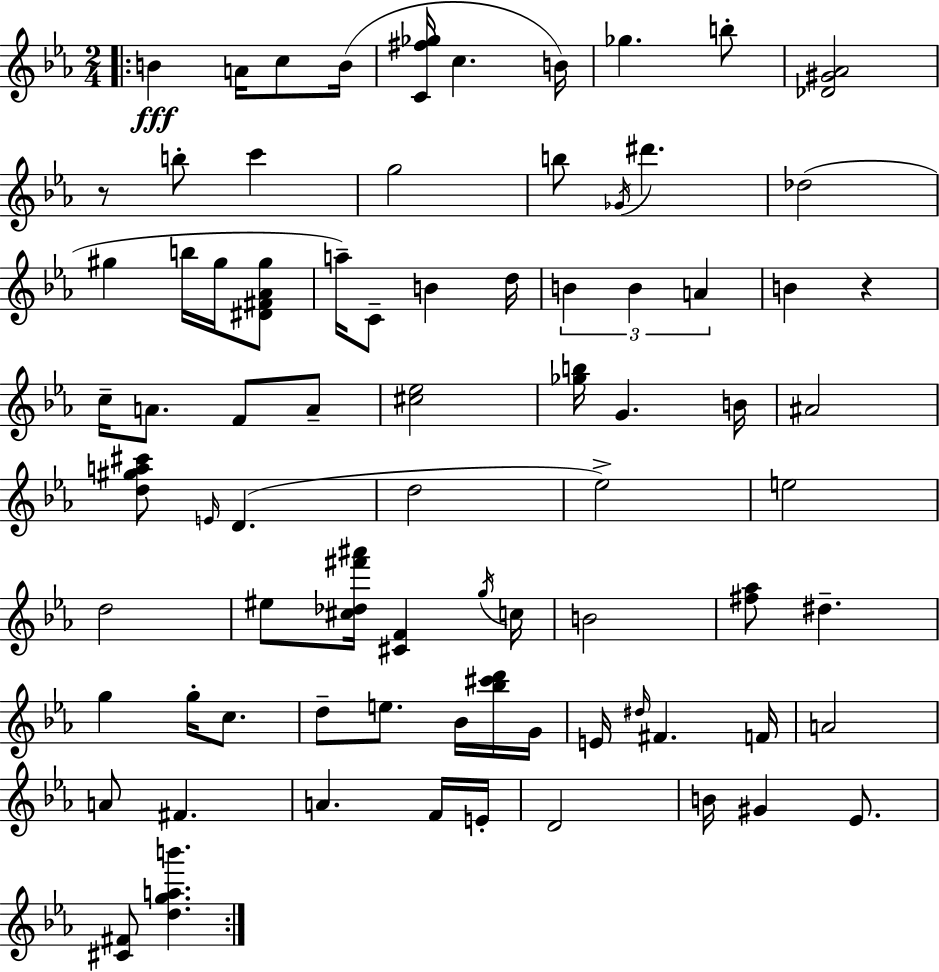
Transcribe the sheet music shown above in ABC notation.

X:1
T:
M:2/4
L:1/8
K:Cm
|: !fff!=B2 =A/2 c (=B/2 | [C^f_g]/2 c3 =B/2) | _g3 .=b | [_D^GA]4 |
z .=b c'2 | g4 | =b {/_G/2} ^d'3 | (_d4 |
^g2 =b/2 ^g/2 [^D^FA^g] | !tenuto!=a/2) !tenuto!C =B2 d/2 | (3=B2 =B2 =A2 | =B2 z2 |
!tenuto!c/2 =A3/2 F !tenuto!=A | [^ce]4 | [_g=b]/2 =G3 =B/2 | ^A4 |
[d^g=a^c'] {=E/2} (D3 | d4 | !accent!e4) | =e4 |
d4 | ^e [^c_d^f'^a']/2 [^C=F]2 {/g/2} =c/2 | =B4 | [^fa] !tenuto!^d3 |
g2 .g/2 c3/2 | !tenuto!d =e3/2 B/2 [b^c'd']/2 G/2 | =E/2 {^d/2} ^F3 =F/2 | =A4 |
=A ^F3 | =A3 F/2 .=E/2 | D4 | =B/2 ^G2 E3/2 |
[^C^F] [dg=a=b']3 :|